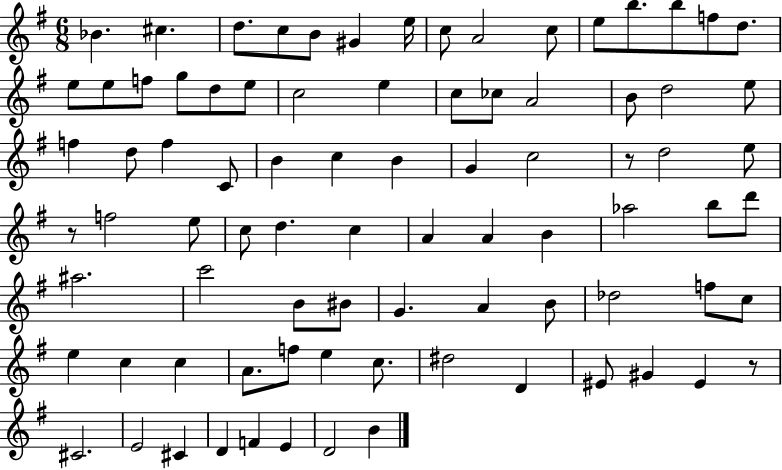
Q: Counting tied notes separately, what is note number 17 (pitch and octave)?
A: E5